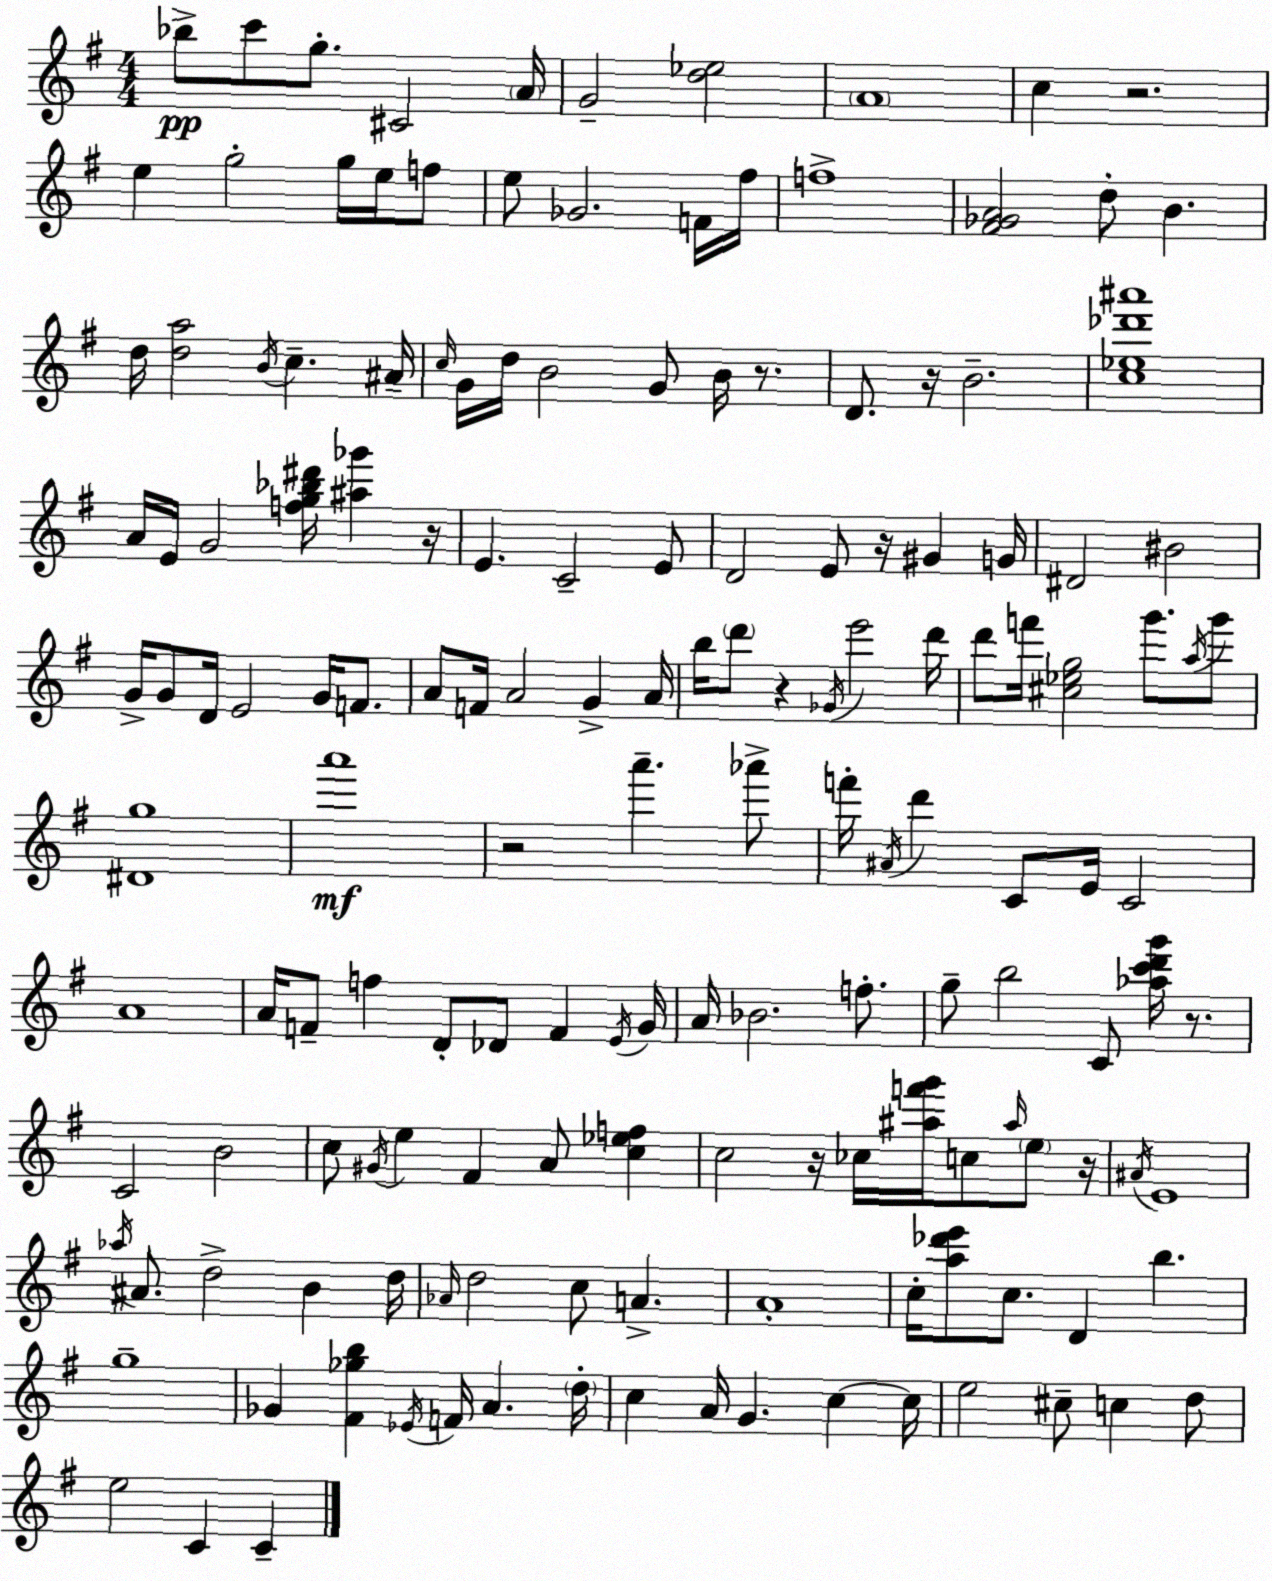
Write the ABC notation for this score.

X:1
T:
M:4/4
L:1/8
K:Em
!pp!!accent!_b c' .g3/2 ^C4 A/2 | !tenuto!G4 [d_e]4 | A8 | c2 z6 |
e2 .g4 g/2 e/2 =f | e _G6 =F/2 ^f/2 | !accent!=f8 | [F_GA]4 .d B3 |
d/2 [da]4 {/B/2} !tenuto!c3 !tenuto!^A/2 | {c/2} G/2 d/2 B4 G B/2 z3/2 | D3/2 z/2 !tenuto!B6 | [c_e_d'^a']8 |
A/2 E/2 G4 [=fg_b^d']/2 [^a_g']2 z/2 | E3 !tenuto!C4 E | D4 E z/2 ^G2 =G/2 | ^D4 ^B4 |
!accent!G/2 G D/2 E4 G/2 =F3/2 | A =F/2 A4 !accent!G2 A/2 | b/2 d' z2 {/_G/2} e'4 d'/2 | d' =f'/2 [^c_eg]4 g'3/2 {/a/2} g' |
[^Dg]8 | !mf!a'8 | z4 !tenuto!a'3 !accent!_a' | .=f'/2 {/^A/2} d'2 C E/2 C4 |
A8 | A/2 !tenuto!=F =f2 .D _D =F2 {/E/2} G/2 | A/2 _B6 .=f3/2 | !tenuto!g b4 C [_ac'd'g']/2 z3/2 |
C4 B4 | c {/^G/2} e2 F2 A [c_e=f]2 | c4 z/2 _c/2 [^a=f'g']/2 =c {^a/2} e z/2 | {/^A/2} E8 |
{/_a/2} ^A3/2 !accent!d4 B2 d/2 | {_A/2} d4 c !accent!=A3 | .A8 | .c/2 [a_d'e'] c3/2 =D2 b3 |
!tenuto!g8 | _G2 [F_gb]2 {/_E/2} =F/2 A3 .d/2 | c2 A/2 G3 c2- c/2 | e4 !tenuto!^c =c2 d |
e4 C2 !tenuto!C2 |]